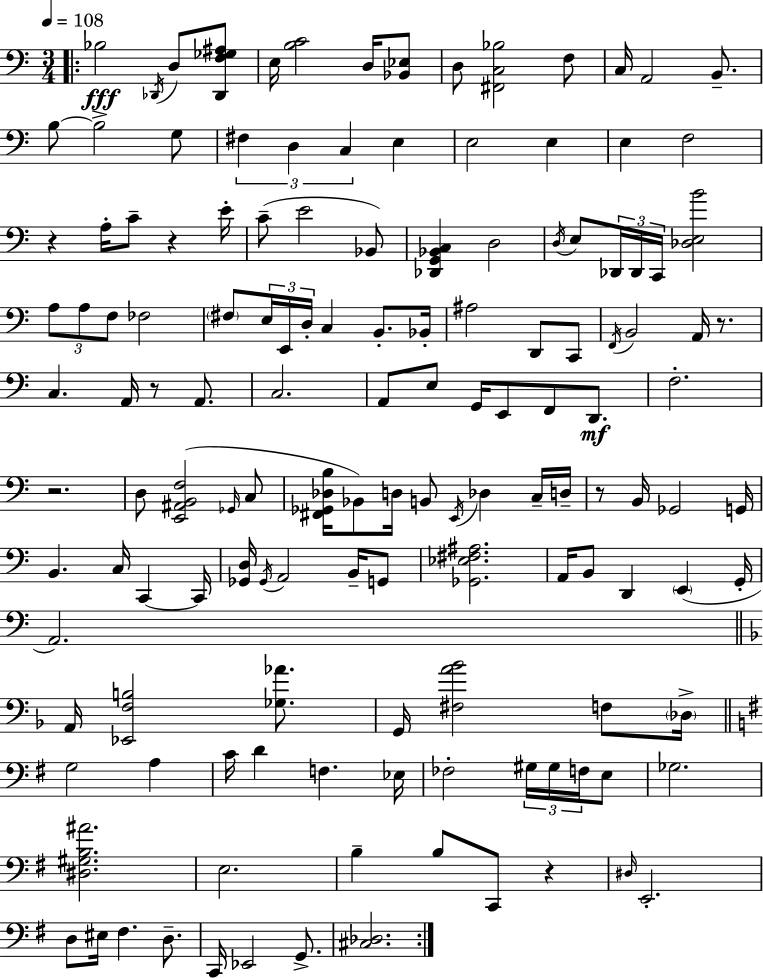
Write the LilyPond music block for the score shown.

{
  \clef bass
  \numericTimeSignature
  \time 3/4
  \key c \major
  \tempo 4 = 108
  \repeat volta 2 { \bar ".|:" bes2\fff \acciaccatura { des,16 } d8 <des, f ges ais>8 | e16 <b c'>2 d16 <bes, ees>8 | d8 <fis, c bes>2 f8 | c16 a,2 b,8.-- | \break b8~ b2-> g8 | \tuplet 3/2 { fis4 d4 c4 } e4 | e2 e4 | e4 f2 | \break r4 a16-. c'8-- r4 e'16-. | c'8--( e'2 bes,8) | <des, g, bes, c>4 d2 | \acciaccatura { d16 } e8 \tuplet 3/2 { des,16 des,16 c,16 } <des e b'>2 | \break \tuplet 3/2 { a8 a8 f8 } fes2 | \parenthesize fis8 \tuplet 3/2 { e16 e,16 d16-. } c4 b,8.-. bes,16-. | ais2 d,8 c,8 | \acciaccatura { f,16 } b,2 a,16 r8. | \break c4. a,16 r8 a,8. | c2. | a,8 e8 g,16 e,8 f,8 d,8.\mf | f2.-. | \break r2. | d8 <e, ais, b, f>2( \grace { ges,16 } c8 | <fis, ges, des b>16 bes,8) d16 b,8 \acciaccatura { e,16 } des4 c16-- d16-- | r8 b,16 ges,2 g,16 | \break b,4. c16 c,4~ c,16 | <ges, d>16 \acciaccatura { ges,16 } a,2 b,16-- g,8 | <ges, ees fis ais>2. | a,16 b,8 d,4 \parenthesize e,4( g,16-. | \break a,2.) | \bar "||" \break \key f \major a,16 <ees, f b>2 <ges aes'>8. | g,16 <fis a' bes'>2 f8 \parenthesize des16-> | \bar "||" \break \key g \major g2 a4 | c'16 d'4 f4. ees16 | fes2-. \tuplet 3/2 { gis16 gis16 f16 } e8 | ges2. | \break <dis gis b ais'>2. | e2. | b4-- b8 c,8 r4 | \grace { dis16 } e,2.-. | \break d8 eis16 fis4. d8.-- | c,16 ees,2 g,8.-> | <cis des>2. | }
}